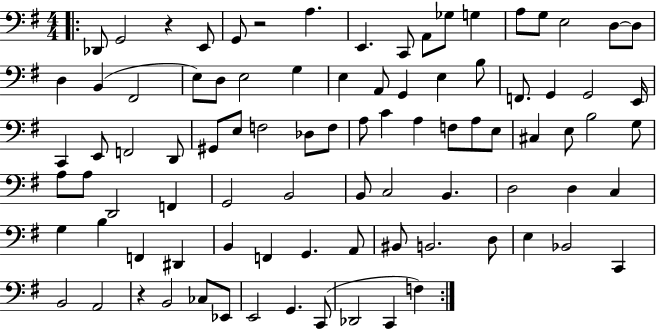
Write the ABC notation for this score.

X:1
T:
M:4/4
L:1/8
K:G clef=bass
|: _D,, G,,4 z2 E,, | G,, z4 A,3 | E,,3 C,, A,, _G, =G,2 | A, G, E,4 D,- D, |
D,2 (B,,2 F,,4 | E,) D, E,4 G,2 | E,2 A,, G,,2 E,2 B, | =F,,3/2 G,,2 G,,4 E,,/2 |
C,,2 E,, =F,,4 D,, | ^G,, E, =F,4 _D, =F, | A, C2 A,2 =F, A, E, | ^C,2 E, B,4 G, |
A, A, D,,4 =F,,2 | G,,4 B,,4 | B,, C,4 B,,3 | D,4 D,2 C,2 |
G,2 B,2 =F,,2 ^D,,2 | B,,2 =F,,2 G,,3 A,, | ^B,, =B,,6 D, | E,2 _B,,4 C,,2 |
B,,4 A,,4 | z2 B,,4 _C, _E,, | E,,4 G,,3 (C,, | _D,,4 C,,2 =F,2) :|